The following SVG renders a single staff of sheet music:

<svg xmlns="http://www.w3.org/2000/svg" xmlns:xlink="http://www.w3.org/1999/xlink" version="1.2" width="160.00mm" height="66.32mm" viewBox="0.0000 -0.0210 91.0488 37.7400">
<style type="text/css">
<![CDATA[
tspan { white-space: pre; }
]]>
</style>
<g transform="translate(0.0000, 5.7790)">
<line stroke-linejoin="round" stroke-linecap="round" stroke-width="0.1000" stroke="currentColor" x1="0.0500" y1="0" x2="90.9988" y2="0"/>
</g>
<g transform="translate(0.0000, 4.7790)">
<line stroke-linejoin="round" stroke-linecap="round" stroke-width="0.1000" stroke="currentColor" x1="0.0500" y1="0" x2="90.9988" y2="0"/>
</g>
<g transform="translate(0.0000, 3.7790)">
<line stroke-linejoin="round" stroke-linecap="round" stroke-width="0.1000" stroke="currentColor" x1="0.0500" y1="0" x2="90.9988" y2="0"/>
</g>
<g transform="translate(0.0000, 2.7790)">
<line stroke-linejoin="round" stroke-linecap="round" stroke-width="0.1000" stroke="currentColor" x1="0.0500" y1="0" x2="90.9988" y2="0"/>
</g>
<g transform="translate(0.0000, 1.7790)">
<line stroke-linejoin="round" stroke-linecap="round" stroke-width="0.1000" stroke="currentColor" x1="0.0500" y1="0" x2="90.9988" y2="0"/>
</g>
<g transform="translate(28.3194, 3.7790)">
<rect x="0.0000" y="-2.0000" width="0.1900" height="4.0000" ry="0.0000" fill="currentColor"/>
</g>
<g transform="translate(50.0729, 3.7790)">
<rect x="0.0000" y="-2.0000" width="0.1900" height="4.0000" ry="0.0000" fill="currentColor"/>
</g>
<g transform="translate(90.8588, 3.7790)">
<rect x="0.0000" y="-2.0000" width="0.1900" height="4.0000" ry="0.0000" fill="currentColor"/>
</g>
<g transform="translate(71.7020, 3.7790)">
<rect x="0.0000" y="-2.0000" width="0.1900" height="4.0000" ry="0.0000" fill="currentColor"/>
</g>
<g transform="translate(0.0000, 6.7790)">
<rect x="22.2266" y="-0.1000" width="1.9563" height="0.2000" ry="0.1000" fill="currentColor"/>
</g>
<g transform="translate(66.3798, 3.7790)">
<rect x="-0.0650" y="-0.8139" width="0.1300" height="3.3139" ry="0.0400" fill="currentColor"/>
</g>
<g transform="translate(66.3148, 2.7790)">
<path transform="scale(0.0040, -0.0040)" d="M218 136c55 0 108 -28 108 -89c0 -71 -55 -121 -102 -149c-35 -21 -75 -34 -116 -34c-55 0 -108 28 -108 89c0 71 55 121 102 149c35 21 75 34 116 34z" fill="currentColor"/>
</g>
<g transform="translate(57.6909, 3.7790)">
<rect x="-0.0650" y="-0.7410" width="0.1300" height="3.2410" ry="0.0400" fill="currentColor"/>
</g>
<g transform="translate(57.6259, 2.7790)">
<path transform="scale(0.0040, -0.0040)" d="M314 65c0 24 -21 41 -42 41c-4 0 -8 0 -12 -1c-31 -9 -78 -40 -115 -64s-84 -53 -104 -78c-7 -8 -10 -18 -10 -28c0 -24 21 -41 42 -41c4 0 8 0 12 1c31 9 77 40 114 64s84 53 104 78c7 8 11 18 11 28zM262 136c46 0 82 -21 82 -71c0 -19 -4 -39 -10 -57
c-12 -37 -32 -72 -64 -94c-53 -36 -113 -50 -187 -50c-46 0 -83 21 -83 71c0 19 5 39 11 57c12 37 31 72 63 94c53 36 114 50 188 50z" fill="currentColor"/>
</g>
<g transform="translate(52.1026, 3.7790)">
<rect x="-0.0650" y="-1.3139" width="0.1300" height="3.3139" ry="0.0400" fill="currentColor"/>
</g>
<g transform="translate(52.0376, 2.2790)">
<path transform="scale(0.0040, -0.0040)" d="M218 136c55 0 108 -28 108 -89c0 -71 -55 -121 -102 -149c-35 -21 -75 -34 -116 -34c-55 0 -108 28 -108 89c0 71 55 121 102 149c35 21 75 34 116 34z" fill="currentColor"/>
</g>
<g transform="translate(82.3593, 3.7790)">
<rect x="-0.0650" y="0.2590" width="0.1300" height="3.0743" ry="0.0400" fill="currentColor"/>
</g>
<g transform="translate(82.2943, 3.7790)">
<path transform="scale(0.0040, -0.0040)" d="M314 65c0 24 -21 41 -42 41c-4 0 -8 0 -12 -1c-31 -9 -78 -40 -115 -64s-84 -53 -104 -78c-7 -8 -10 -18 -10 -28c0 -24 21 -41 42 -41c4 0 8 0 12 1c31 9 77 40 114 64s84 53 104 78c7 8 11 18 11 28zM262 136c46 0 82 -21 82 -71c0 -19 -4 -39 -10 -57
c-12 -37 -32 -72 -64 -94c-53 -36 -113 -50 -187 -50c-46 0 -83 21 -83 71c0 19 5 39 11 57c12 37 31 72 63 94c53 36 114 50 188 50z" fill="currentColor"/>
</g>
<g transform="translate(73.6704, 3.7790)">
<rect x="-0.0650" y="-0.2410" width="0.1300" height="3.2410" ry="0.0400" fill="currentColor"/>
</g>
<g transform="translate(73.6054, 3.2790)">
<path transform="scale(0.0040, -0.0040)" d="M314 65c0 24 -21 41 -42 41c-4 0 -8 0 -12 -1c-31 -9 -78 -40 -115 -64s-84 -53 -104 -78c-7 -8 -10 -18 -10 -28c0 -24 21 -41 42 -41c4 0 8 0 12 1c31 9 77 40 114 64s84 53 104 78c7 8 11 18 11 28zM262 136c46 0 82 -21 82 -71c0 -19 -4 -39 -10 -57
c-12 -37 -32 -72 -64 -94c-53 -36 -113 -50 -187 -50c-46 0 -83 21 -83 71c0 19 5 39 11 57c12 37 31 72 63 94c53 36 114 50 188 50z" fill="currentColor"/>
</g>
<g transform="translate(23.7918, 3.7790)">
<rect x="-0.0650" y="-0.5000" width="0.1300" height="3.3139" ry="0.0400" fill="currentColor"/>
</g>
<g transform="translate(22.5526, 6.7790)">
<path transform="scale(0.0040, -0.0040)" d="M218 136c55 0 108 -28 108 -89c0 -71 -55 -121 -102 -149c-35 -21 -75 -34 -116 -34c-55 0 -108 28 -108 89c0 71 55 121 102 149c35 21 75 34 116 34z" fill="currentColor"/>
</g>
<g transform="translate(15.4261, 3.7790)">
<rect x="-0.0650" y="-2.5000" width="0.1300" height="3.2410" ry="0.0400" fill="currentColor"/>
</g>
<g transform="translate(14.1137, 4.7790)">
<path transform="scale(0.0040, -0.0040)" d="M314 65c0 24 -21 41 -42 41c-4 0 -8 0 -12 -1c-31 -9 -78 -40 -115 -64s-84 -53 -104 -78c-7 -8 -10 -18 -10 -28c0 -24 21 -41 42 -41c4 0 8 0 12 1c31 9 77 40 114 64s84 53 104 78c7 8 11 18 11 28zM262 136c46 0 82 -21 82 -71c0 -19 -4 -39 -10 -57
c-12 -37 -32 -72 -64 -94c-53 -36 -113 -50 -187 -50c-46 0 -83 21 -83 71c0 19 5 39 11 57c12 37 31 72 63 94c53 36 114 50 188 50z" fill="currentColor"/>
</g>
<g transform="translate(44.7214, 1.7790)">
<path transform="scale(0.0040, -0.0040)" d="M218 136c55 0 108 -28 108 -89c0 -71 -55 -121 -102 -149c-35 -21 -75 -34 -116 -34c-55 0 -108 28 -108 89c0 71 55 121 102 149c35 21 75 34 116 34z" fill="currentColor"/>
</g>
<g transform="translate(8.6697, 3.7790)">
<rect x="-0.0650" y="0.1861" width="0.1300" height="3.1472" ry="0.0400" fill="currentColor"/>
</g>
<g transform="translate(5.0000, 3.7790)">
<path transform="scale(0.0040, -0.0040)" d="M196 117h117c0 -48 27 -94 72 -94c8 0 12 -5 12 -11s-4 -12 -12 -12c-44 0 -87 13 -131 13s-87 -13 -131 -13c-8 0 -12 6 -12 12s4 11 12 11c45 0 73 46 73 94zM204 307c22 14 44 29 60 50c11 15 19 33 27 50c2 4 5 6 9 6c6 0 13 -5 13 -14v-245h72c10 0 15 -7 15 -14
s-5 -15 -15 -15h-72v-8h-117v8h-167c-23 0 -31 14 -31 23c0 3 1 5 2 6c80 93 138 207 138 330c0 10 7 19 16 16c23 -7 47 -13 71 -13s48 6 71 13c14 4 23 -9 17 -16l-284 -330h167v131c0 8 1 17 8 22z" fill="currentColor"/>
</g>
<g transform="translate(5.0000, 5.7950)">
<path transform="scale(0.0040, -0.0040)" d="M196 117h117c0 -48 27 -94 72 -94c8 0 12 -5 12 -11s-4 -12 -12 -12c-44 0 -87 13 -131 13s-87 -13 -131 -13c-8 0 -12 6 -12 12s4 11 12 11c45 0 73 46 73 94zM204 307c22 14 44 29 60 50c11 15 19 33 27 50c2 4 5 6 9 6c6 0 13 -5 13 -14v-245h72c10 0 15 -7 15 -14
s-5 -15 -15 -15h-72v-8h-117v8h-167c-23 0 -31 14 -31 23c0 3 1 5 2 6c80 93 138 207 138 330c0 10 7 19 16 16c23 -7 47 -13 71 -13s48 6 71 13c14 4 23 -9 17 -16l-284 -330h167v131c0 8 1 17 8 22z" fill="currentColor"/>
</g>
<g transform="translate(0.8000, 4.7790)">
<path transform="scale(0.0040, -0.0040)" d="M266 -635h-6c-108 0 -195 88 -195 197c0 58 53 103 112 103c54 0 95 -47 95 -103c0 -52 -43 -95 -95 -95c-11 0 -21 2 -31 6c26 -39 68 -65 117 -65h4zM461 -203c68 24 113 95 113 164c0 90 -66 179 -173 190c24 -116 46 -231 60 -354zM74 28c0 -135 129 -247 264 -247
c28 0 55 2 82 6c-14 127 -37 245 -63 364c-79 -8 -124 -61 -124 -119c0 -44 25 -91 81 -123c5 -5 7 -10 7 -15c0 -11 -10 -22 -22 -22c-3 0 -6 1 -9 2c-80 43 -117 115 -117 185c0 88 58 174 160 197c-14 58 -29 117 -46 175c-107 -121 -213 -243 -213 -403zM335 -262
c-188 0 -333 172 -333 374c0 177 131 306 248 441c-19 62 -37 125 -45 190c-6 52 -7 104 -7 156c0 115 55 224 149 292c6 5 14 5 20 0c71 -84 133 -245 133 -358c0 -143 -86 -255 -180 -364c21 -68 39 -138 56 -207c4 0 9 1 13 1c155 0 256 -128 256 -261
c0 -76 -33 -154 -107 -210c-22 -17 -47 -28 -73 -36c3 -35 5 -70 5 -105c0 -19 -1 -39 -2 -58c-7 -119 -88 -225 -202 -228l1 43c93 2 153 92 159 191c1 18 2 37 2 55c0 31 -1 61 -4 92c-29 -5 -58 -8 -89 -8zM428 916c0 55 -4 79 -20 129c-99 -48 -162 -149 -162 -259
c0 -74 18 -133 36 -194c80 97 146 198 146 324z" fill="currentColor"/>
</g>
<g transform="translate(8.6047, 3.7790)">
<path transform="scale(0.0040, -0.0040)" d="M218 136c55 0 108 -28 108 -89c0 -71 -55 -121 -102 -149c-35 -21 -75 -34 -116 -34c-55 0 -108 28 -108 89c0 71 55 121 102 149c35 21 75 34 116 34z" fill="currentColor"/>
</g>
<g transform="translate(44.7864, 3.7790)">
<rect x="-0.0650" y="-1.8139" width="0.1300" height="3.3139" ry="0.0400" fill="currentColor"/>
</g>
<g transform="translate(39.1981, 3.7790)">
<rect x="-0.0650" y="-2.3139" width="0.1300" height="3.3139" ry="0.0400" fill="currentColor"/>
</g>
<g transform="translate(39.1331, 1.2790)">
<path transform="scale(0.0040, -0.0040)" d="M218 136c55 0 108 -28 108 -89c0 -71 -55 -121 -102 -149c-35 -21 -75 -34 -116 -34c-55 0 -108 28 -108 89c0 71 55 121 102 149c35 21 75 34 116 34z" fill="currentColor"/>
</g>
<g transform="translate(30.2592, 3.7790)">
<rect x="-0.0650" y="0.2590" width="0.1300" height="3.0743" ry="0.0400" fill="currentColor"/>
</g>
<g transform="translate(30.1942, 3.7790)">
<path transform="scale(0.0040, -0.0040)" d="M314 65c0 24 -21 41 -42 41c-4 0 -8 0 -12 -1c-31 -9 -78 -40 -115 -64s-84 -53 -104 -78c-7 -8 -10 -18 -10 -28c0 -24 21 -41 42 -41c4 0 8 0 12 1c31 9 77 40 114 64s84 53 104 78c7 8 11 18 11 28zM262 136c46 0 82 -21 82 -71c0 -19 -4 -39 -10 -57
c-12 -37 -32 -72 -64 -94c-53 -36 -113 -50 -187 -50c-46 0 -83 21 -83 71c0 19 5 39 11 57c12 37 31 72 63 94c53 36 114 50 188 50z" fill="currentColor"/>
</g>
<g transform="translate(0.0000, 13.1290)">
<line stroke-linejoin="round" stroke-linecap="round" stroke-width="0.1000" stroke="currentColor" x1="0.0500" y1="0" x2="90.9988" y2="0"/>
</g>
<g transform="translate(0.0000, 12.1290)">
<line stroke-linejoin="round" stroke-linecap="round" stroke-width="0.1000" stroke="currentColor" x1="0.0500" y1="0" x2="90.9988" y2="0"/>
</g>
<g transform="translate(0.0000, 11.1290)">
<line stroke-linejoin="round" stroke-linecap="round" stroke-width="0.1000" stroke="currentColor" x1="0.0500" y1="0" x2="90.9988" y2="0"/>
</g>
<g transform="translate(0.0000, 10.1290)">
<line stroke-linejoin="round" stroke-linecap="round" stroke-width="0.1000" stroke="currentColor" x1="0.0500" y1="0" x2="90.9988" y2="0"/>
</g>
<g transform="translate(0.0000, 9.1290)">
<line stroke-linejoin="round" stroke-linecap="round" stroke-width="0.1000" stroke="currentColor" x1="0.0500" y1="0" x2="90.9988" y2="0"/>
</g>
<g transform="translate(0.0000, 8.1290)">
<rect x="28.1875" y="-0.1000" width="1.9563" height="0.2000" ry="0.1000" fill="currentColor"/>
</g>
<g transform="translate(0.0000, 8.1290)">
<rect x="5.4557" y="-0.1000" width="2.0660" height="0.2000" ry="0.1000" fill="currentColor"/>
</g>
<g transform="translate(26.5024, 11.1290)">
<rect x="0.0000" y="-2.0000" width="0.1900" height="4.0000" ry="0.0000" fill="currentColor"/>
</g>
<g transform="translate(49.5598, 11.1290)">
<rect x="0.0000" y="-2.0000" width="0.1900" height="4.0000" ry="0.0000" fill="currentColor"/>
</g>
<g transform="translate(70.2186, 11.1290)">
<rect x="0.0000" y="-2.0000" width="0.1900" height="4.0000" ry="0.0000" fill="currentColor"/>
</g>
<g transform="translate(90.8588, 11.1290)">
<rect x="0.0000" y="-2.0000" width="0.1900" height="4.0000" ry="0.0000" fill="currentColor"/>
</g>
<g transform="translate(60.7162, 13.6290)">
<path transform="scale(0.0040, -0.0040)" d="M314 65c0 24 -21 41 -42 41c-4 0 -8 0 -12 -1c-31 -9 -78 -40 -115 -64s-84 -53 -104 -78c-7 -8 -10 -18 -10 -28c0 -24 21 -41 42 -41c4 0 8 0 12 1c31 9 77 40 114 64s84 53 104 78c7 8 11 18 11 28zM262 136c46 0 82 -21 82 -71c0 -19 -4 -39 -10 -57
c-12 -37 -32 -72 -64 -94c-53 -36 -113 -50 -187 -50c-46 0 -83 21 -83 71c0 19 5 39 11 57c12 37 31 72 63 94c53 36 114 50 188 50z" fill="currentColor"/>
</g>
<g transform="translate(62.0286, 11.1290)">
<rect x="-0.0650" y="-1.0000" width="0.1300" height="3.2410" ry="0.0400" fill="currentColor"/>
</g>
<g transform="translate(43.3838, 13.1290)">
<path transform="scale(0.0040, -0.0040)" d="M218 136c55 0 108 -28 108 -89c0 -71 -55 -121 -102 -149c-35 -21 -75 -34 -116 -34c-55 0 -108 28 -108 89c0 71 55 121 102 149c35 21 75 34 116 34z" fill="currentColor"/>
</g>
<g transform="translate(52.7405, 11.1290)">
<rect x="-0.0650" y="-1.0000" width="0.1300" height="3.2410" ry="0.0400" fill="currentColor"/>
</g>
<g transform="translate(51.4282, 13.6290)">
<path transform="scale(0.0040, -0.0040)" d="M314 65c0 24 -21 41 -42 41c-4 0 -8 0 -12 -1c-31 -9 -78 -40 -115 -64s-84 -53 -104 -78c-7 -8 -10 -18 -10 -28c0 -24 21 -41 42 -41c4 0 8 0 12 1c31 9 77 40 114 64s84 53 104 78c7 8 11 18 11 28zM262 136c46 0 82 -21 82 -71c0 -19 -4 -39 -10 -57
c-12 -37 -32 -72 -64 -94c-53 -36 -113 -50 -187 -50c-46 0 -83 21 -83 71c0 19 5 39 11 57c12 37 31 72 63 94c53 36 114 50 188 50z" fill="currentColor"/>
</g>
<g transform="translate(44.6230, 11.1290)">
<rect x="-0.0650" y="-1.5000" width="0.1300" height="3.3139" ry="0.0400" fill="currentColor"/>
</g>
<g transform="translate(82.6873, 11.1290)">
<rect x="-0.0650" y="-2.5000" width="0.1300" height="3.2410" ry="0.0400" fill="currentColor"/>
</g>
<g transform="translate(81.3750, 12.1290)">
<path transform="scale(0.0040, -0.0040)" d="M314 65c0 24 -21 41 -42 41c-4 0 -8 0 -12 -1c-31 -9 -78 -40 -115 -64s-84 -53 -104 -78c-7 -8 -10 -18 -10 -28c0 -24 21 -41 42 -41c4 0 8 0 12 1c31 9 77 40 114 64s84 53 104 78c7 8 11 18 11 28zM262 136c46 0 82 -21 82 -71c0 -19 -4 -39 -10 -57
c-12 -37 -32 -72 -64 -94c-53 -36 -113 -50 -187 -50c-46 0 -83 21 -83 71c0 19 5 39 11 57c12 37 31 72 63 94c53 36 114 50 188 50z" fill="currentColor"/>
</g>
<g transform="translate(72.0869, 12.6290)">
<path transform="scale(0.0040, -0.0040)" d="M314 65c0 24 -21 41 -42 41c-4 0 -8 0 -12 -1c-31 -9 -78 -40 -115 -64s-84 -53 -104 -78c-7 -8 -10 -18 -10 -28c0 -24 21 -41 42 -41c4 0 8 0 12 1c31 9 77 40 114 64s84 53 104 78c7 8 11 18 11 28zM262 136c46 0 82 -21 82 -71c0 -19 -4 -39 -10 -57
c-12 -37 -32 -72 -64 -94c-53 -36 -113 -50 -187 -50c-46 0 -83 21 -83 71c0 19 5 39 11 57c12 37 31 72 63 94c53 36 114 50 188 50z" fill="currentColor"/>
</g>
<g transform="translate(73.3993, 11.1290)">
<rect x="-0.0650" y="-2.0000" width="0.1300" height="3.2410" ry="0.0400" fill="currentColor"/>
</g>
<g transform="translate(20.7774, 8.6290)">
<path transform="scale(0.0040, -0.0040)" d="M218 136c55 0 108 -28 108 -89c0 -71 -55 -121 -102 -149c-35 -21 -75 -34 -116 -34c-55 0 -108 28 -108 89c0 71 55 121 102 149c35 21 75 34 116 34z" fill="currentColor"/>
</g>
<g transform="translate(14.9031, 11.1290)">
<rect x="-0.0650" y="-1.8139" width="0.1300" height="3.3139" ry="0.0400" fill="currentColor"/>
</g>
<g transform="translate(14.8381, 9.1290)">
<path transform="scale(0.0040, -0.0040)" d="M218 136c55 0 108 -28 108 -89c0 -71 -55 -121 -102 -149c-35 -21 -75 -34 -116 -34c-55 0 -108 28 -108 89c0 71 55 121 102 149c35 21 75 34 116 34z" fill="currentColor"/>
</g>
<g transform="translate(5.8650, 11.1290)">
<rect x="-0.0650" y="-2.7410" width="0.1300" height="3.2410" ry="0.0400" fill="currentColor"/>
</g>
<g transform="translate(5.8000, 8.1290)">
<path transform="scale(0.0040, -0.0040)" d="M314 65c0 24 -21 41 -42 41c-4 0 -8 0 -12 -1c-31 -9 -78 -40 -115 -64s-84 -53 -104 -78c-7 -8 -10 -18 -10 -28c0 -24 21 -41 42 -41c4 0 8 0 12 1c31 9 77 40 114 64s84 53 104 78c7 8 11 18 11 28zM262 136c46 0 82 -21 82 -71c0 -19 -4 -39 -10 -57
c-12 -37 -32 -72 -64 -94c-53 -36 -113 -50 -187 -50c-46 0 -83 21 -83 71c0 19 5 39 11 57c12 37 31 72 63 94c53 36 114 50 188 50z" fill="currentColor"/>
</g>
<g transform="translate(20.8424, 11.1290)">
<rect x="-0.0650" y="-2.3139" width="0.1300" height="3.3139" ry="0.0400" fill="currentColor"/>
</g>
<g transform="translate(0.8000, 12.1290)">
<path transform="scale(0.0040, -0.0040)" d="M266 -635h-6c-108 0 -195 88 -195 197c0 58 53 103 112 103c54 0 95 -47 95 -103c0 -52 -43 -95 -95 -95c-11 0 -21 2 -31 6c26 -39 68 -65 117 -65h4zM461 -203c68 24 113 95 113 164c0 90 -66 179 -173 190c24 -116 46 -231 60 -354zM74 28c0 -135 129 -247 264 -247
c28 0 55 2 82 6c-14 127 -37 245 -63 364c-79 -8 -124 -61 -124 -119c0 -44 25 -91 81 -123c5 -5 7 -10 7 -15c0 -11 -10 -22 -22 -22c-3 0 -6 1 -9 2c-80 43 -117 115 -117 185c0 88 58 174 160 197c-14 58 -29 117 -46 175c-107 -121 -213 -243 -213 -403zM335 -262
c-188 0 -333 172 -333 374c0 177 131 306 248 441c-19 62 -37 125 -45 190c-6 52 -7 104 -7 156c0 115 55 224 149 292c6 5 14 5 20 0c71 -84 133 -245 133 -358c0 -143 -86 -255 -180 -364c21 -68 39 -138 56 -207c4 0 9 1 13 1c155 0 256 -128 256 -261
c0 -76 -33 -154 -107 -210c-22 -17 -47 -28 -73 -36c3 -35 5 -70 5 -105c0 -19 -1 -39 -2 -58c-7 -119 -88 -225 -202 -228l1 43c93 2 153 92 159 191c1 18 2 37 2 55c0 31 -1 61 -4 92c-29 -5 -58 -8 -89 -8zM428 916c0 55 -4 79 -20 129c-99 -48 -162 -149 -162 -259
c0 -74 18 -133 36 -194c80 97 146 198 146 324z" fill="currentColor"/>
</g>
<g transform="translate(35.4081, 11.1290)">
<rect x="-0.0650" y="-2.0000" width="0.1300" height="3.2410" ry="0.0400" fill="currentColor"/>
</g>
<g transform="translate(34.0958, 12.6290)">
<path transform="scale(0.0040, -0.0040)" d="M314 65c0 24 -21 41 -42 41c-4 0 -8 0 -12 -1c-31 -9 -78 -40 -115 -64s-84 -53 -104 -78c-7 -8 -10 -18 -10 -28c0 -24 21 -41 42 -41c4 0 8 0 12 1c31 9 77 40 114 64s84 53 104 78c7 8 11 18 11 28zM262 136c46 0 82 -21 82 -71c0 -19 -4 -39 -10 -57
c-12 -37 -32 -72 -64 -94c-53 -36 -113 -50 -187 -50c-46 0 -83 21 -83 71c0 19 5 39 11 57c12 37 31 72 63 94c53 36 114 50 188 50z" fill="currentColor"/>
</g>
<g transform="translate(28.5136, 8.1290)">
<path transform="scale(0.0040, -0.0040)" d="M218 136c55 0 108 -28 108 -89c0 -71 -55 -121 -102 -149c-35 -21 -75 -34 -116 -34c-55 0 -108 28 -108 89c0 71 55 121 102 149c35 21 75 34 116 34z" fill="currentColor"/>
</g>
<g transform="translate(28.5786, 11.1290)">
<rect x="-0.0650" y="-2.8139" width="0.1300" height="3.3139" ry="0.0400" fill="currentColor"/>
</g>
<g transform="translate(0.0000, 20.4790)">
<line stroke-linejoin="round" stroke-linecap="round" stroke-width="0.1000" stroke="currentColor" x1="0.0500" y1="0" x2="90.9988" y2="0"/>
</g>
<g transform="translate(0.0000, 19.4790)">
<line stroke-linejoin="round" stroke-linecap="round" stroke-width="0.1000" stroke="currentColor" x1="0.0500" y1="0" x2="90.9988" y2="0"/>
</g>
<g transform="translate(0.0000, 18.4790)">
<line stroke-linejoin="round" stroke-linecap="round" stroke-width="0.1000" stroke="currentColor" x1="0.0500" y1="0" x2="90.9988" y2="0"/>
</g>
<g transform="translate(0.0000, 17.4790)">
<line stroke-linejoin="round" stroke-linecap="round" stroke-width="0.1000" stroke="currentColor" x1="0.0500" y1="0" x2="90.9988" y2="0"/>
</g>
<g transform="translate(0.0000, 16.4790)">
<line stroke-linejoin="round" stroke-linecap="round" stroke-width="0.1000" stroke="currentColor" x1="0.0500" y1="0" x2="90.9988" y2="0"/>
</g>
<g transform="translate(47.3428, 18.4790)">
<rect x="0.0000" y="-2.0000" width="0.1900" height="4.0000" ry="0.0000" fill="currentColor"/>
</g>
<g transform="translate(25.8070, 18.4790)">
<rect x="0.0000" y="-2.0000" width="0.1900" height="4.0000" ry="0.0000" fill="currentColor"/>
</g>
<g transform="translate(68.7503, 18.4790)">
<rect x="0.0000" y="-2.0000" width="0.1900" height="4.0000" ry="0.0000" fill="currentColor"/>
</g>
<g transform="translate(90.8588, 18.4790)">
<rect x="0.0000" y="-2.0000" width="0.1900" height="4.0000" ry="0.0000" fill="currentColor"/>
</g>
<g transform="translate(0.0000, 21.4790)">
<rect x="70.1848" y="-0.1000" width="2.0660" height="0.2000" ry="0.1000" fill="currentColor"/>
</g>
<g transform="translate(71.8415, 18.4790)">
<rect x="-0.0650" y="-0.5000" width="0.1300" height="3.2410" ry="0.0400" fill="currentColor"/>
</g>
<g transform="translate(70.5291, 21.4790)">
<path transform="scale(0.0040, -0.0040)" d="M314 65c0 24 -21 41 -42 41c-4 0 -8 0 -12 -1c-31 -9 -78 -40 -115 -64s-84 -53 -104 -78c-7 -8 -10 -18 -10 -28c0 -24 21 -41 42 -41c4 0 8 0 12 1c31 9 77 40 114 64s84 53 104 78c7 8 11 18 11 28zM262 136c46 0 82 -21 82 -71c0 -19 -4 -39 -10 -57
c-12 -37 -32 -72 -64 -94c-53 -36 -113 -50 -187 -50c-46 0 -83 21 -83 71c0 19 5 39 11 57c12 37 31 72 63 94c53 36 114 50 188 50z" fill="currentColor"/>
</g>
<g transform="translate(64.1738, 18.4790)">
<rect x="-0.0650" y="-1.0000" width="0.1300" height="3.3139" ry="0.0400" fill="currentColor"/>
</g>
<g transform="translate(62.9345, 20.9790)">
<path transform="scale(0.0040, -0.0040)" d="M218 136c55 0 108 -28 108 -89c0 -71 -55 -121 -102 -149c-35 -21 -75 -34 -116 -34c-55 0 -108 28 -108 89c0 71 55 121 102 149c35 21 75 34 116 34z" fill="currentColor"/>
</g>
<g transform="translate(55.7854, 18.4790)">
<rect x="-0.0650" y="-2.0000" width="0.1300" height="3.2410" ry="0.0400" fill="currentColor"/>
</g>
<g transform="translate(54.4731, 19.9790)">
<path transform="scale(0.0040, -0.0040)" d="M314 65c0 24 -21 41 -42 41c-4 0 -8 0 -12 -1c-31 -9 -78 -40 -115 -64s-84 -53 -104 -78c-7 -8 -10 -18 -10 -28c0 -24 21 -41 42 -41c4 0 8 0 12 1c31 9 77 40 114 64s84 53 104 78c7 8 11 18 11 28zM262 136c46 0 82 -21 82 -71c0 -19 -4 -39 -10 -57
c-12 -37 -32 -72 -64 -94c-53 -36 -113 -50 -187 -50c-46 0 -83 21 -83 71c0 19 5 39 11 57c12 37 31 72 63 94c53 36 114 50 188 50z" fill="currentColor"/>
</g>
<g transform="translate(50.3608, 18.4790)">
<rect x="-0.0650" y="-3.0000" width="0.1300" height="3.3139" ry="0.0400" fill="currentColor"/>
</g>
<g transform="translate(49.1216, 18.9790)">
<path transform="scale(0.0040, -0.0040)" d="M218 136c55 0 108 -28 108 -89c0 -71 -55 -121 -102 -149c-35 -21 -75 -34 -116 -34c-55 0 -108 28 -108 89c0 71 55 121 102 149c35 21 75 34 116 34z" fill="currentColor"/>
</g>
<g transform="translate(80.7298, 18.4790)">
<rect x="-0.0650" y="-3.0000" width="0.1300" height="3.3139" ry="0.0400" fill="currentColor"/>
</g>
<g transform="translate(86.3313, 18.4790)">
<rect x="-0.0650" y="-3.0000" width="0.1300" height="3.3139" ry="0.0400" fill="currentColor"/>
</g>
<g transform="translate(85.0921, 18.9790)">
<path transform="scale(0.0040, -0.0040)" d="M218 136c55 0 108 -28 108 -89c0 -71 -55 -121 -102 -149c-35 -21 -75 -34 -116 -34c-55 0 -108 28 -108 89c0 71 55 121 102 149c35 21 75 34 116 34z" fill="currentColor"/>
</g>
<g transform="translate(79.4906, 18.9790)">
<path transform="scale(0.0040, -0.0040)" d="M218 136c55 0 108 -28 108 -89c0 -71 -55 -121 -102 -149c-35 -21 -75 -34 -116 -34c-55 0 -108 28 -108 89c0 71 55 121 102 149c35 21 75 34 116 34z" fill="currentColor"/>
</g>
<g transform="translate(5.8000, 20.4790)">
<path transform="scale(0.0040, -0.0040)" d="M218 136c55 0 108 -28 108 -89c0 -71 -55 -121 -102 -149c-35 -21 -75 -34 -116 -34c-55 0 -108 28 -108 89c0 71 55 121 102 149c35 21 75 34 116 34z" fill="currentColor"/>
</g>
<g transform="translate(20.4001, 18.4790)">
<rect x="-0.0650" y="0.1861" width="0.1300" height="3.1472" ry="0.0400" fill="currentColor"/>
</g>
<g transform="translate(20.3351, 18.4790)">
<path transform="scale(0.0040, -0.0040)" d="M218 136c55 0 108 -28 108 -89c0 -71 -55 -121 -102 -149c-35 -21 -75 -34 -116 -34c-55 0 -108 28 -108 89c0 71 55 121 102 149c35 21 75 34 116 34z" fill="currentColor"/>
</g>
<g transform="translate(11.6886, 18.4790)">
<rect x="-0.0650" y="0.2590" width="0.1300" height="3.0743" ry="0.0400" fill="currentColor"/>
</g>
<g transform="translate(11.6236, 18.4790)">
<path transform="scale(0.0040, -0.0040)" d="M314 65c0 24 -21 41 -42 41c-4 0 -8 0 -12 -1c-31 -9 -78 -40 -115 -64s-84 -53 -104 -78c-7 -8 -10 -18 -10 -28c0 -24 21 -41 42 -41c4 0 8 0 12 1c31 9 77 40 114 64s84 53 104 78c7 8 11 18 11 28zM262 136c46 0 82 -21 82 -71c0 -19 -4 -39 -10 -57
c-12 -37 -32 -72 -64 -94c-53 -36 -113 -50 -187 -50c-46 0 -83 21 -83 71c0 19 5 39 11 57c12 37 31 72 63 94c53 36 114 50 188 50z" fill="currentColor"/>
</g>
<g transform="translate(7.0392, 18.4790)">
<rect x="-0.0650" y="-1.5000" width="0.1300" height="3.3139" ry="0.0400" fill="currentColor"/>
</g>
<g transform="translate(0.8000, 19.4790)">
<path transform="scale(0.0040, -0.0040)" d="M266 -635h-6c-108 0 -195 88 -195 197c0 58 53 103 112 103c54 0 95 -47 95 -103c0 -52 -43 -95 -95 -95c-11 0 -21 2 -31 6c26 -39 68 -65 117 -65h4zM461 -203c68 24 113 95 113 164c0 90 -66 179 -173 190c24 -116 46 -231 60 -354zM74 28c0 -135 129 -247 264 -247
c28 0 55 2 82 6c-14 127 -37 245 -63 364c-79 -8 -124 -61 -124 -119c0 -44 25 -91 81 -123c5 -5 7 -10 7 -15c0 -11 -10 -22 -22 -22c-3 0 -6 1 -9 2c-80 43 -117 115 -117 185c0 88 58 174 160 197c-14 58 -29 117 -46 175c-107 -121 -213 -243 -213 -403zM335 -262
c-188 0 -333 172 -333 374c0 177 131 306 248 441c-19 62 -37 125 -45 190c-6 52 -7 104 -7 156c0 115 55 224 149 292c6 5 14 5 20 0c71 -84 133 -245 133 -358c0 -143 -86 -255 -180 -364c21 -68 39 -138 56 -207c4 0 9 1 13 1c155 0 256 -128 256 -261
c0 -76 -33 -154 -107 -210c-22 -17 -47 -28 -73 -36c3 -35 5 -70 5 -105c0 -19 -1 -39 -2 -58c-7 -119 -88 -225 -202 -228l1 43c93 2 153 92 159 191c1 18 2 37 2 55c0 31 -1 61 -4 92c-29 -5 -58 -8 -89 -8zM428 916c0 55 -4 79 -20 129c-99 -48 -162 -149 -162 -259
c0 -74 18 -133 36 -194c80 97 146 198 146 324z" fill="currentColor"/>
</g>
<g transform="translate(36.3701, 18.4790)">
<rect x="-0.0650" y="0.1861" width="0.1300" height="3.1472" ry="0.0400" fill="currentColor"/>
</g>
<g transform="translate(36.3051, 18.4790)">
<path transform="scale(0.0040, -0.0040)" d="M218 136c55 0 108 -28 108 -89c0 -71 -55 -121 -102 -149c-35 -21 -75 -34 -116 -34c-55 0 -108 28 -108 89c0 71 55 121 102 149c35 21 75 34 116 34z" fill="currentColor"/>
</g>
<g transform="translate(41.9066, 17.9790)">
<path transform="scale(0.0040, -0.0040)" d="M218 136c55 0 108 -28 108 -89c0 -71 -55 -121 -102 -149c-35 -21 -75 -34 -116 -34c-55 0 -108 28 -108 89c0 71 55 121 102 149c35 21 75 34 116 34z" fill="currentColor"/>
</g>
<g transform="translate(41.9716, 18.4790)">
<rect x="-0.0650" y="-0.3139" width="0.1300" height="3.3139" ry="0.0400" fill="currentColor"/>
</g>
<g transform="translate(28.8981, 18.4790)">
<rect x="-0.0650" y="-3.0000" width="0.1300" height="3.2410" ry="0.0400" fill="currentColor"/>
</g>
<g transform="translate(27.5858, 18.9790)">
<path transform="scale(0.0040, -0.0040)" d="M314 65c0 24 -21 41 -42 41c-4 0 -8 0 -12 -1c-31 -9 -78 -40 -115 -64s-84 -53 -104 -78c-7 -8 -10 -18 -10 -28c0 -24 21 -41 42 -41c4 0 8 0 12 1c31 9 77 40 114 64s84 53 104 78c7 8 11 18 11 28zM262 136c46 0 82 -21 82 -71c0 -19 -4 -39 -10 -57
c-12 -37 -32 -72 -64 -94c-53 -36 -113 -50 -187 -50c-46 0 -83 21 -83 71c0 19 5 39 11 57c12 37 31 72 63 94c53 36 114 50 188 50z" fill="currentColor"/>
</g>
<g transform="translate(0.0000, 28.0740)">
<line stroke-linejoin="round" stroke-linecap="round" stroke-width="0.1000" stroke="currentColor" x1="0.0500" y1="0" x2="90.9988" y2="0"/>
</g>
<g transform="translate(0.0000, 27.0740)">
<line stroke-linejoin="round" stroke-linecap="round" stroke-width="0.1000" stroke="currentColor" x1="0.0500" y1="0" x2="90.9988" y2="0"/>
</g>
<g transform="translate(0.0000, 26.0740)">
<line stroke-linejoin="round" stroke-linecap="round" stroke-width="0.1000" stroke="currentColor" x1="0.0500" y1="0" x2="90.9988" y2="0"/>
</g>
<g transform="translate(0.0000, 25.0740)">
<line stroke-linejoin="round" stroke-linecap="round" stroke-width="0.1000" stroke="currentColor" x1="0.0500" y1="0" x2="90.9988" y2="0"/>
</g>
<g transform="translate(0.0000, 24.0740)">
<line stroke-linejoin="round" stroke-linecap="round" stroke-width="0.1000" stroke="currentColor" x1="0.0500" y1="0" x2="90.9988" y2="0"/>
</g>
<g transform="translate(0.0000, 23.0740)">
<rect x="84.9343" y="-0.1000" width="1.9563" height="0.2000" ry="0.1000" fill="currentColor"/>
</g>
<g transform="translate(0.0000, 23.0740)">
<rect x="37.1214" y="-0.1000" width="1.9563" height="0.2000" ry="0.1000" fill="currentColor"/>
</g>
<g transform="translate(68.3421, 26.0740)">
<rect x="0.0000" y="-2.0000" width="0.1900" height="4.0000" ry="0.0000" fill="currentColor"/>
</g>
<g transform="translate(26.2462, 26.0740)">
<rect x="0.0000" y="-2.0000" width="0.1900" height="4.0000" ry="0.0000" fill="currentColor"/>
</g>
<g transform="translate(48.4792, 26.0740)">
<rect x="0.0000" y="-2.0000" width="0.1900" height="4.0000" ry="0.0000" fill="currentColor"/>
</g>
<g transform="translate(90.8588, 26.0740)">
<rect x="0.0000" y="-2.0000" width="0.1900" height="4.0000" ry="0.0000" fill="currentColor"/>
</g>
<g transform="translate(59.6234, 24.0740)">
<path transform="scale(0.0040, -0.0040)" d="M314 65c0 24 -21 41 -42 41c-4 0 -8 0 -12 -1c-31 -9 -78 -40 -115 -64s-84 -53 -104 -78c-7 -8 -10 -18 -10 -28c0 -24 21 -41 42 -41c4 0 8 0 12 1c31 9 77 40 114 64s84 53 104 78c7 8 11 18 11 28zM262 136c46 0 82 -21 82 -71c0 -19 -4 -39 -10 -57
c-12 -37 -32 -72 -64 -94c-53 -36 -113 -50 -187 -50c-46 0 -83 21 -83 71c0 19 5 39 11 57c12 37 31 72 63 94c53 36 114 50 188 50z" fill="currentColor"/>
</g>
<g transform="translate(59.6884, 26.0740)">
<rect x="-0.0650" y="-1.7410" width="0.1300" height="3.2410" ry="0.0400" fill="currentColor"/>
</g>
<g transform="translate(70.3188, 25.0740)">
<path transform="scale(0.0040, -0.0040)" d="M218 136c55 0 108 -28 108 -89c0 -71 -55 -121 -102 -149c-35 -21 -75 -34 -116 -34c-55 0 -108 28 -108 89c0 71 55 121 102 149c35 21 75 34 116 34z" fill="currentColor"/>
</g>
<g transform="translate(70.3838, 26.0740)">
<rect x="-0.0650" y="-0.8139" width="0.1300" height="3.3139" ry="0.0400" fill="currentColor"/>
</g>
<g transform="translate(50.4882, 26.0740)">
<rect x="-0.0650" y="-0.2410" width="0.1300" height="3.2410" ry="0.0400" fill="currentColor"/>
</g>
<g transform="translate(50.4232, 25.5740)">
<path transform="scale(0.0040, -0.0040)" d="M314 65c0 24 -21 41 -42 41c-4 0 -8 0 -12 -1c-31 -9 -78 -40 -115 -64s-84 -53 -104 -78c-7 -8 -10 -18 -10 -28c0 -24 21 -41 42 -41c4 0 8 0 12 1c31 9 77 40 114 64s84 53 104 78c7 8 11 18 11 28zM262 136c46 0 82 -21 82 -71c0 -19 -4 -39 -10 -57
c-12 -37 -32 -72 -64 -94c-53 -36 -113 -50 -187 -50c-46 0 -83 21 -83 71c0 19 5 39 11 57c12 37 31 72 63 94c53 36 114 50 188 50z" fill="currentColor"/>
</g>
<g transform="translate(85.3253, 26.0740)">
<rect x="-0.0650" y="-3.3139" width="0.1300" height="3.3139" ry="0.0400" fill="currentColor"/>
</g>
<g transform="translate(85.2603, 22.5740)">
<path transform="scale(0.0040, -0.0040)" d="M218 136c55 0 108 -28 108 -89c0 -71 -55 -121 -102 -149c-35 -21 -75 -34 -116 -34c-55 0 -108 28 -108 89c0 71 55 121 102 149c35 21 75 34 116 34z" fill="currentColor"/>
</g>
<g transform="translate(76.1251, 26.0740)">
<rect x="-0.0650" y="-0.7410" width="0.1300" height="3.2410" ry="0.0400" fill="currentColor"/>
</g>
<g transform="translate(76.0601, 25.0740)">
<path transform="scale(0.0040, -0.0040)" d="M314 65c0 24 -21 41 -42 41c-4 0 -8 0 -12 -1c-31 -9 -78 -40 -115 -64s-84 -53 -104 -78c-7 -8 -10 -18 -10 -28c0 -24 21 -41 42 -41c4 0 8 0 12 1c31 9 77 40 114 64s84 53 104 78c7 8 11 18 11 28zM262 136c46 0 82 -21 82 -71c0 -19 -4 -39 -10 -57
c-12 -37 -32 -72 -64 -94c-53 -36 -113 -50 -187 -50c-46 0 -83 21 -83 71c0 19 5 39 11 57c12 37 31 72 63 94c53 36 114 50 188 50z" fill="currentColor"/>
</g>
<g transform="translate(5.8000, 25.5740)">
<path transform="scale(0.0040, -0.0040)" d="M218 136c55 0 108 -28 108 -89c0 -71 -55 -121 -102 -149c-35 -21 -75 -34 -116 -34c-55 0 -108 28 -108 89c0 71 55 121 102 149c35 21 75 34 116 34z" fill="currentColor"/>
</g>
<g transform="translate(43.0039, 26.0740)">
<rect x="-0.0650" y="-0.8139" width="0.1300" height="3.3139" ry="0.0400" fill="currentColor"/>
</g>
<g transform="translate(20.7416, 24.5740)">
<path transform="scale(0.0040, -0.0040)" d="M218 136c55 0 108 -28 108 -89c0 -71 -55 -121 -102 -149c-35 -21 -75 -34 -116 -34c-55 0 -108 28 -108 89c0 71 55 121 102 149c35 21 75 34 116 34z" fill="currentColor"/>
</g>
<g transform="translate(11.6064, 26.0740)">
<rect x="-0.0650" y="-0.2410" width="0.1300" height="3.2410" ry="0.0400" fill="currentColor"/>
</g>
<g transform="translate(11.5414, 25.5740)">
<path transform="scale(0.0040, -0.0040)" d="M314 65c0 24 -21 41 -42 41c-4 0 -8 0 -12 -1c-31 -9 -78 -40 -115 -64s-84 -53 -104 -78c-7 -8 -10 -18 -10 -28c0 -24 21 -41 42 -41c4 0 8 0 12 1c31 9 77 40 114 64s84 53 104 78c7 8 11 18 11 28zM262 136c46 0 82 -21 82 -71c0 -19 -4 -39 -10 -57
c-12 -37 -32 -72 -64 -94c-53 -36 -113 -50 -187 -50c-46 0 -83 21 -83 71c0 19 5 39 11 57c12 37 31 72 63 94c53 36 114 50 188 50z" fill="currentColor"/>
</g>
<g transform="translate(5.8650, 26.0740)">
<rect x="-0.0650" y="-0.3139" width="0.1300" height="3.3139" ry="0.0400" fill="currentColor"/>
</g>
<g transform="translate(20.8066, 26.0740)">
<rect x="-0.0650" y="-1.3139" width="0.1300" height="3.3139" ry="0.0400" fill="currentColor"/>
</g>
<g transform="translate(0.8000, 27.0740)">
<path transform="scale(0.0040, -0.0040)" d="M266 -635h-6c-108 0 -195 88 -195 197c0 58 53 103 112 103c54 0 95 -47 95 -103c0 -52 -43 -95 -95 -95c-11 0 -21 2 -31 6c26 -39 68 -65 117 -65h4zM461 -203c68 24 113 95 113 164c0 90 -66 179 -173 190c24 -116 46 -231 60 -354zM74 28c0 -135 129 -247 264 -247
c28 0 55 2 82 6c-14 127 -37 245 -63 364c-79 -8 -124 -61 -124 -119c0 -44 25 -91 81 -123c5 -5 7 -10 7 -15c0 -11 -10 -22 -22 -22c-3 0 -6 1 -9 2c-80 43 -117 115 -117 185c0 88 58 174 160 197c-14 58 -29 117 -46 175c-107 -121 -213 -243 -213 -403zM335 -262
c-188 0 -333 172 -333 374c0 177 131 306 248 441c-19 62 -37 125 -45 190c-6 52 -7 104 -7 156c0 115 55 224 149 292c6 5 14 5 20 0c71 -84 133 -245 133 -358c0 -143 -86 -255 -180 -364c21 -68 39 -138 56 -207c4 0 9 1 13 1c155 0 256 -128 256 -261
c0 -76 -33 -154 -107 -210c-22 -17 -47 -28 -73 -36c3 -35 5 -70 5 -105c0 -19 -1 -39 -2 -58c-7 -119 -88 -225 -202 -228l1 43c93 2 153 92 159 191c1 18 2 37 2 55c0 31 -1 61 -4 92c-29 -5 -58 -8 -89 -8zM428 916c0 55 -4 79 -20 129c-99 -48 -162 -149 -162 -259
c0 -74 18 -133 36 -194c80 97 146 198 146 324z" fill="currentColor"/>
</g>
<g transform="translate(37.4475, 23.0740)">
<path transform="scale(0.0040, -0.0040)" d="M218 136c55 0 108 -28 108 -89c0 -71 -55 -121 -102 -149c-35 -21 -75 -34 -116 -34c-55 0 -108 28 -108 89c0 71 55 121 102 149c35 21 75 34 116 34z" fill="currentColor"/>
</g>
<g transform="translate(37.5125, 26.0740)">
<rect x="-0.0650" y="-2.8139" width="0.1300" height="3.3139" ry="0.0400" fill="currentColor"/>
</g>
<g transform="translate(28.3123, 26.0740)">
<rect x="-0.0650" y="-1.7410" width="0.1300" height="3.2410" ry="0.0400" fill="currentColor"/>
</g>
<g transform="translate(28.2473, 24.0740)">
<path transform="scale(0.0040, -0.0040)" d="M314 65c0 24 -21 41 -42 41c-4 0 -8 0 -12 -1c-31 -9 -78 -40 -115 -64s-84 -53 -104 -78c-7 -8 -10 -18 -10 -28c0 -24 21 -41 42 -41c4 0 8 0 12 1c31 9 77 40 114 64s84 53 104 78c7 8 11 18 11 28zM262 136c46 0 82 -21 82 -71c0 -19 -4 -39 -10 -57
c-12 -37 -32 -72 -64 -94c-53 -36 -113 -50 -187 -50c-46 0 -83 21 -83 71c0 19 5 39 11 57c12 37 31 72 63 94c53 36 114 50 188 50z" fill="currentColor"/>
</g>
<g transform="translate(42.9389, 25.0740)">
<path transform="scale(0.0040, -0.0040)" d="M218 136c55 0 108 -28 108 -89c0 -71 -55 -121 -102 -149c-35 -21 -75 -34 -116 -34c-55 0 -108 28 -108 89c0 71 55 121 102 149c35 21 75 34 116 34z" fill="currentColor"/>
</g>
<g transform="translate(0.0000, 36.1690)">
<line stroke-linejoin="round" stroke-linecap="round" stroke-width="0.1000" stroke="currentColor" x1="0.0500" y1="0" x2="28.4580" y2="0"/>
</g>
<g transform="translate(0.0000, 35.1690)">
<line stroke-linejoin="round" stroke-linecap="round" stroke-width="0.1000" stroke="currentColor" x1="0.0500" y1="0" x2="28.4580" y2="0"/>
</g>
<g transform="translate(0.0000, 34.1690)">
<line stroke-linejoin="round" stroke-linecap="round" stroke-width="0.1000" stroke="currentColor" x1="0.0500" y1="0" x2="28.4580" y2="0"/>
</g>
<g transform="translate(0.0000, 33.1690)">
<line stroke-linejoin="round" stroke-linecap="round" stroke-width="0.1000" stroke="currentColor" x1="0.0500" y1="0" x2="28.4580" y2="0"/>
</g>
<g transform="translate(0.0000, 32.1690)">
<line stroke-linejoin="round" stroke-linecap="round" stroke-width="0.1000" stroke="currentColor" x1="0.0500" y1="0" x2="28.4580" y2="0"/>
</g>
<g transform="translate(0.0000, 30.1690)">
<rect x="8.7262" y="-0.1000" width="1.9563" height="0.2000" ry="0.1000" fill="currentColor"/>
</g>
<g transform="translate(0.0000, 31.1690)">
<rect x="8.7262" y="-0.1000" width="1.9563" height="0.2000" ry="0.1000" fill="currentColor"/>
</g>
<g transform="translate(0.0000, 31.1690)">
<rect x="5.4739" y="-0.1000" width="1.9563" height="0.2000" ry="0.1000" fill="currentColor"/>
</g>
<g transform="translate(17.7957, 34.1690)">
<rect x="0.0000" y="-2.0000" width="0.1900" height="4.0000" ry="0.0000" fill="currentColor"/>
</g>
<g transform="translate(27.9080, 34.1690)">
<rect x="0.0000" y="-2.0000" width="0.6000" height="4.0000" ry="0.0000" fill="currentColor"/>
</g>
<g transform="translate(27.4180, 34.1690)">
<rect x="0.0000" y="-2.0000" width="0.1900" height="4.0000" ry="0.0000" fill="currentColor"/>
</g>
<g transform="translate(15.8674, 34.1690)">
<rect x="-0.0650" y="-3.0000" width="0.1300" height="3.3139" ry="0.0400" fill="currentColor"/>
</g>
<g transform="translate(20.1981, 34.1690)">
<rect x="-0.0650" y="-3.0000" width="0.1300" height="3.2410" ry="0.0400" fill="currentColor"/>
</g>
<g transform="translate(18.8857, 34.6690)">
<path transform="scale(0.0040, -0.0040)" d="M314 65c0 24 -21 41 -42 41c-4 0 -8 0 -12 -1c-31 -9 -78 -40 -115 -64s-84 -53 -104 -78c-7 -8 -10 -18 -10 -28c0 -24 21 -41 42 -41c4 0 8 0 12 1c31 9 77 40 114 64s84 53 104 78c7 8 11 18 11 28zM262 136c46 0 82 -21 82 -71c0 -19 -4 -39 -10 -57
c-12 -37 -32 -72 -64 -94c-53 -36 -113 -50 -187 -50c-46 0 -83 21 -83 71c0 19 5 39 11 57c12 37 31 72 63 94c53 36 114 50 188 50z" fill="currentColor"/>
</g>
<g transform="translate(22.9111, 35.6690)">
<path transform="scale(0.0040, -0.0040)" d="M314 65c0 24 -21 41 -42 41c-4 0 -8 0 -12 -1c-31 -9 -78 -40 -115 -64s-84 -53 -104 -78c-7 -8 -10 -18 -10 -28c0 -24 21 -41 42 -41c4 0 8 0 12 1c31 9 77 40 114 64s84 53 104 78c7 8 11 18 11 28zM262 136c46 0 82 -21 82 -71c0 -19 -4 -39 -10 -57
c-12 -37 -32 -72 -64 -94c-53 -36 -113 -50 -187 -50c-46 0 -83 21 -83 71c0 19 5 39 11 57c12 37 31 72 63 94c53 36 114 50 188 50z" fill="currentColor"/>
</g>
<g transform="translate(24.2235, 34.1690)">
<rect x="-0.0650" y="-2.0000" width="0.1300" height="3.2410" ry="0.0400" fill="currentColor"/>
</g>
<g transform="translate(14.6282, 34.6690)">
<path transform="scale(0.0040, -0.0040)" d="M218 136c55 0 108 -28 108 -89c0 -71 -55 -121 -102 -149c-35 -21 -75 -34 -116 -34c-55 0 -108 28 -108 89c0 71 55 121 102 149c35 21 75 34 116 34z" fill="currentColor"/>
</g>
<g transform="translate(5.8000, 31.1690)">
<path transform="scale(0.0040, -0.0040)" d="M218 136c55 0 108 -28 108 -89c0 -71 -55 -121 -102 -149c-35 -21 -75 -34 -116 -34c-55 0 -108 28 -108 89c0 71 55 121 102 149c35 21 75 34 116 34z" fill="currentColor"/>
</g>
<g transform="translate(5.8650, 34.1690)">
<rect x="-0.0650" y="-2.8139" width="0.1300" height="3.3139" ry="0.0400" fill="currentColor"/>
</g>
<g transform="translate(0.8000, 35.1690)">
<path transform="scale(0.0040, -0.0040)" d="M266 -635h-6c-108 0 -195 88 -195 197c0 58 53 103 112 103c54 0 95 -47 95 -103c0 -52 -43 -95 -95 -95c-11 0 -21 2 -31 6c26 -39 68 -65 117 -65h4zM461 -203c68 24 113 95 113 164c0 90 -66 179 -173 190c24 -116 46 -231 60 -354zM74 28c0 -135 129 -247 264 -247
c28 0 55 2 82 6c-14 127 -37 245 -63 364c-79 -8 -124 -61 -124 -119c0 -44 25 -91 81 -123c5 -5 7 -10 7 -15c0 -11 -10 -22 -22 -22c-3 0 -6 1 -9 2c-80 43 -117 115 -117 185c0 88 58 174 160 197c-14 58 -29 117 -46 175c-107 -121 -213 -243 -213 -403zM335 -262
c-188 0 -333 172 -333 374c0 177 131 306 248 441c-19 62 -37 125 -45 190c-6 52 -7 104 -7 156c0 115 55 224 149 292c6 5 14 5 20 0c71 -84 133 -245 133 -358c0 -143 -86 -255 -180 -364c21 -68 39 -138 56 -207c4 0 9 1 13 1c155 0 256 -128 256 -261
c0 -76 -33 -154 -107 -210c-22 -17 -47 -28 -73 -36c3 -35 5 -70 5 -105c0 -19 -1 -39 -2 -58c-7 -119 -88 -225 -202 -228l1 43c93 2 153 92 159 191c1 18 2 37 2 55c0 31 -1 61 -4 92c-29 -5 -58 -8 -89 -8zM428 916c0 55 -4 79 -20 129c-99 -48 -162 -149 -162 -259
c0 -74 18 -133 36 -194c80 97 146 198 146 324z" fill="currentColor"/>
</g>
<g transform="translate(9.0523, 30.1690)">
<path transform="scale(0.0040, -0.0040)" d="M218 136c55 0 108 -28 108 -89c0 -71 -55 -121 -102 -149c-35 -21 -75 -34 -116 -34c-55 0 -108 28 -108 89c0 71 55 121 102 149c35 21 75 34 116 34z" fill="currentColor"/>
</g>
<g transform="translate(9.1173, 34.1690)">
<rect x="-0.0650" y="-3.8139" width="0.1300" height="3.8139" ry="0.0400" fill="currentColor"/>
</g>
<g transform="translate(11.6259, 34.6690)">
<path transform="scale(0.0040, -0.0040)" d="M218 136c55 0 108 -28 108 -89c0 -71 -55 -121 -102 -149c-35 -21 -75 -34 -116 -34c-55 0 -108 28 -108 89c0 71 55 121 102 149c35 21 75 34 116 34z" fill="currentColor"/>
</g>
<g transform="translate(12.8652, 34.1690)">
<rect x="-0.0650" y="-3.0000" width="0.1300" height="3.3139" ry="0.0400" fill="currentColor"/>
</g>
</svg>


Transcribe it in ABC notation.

X:1
T:
M:4/4
L:1/8
K:C
B2 G4 C2 | B4 g2 f2 | e2 d4 d2 | c4 B4 |
a4 f2 g2 | a2 F4 E2 | D4 D4 | F4 G4 |
E2 B4 B2 | A4 B2 c2 | A2 F4 D2 | C4 A2 A2 |
c2 c4 e2 | f4 a2 d2 | c4 f4 | d2 d4 b2 |
a2 c'2 A2 A2 | A4 F4 |]